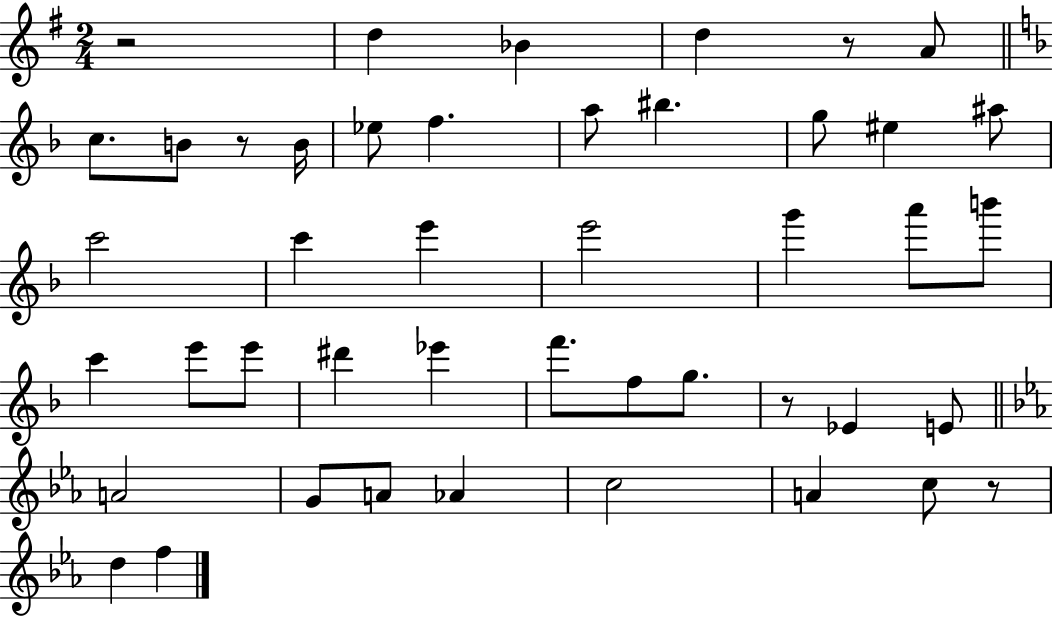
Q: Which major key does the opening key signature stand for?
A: G major